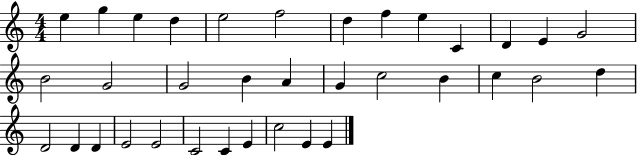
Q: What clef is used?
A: treble